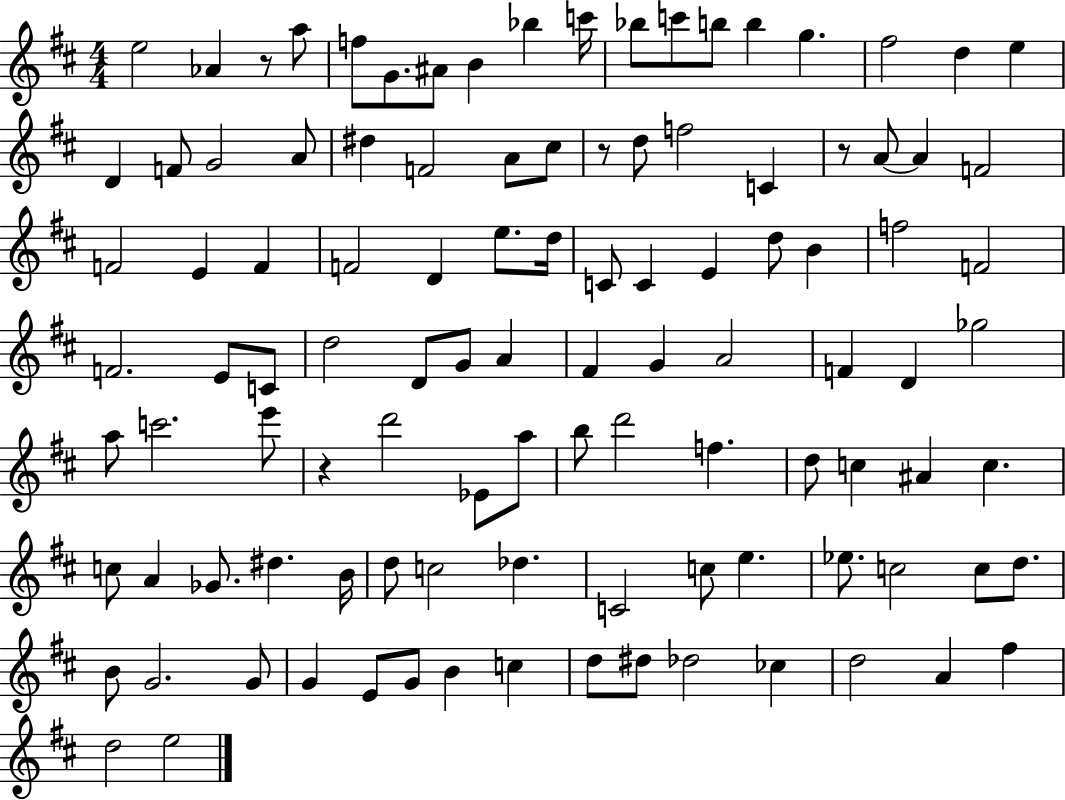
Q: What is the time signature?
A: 4/4